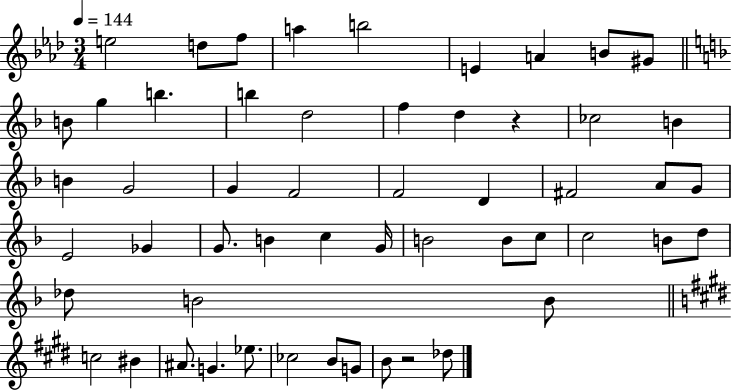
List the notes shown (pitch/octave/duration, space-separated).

E5/h D5/e F5/e A5/q B5/h E4/q A4/q B4/e G#4/e B4/e G5/q B5/q. B5/q D5/h F5/q D5/q R/q Cb5/h B4/q B4/q G4/h G4/q F4/h F4/h D4/q F#4/h A4/e G4/e E4/h Gb4/q G4/e. B4/q C5/q G4/s B4/h B4/e C5/e C5/h B4/e D5/e Db5/e B4/h B4/e C5/h B#4/q A#4/e. G4/q. Eb5/e. Cb5/h B4/e G4/e B4/e R/h Db5/e